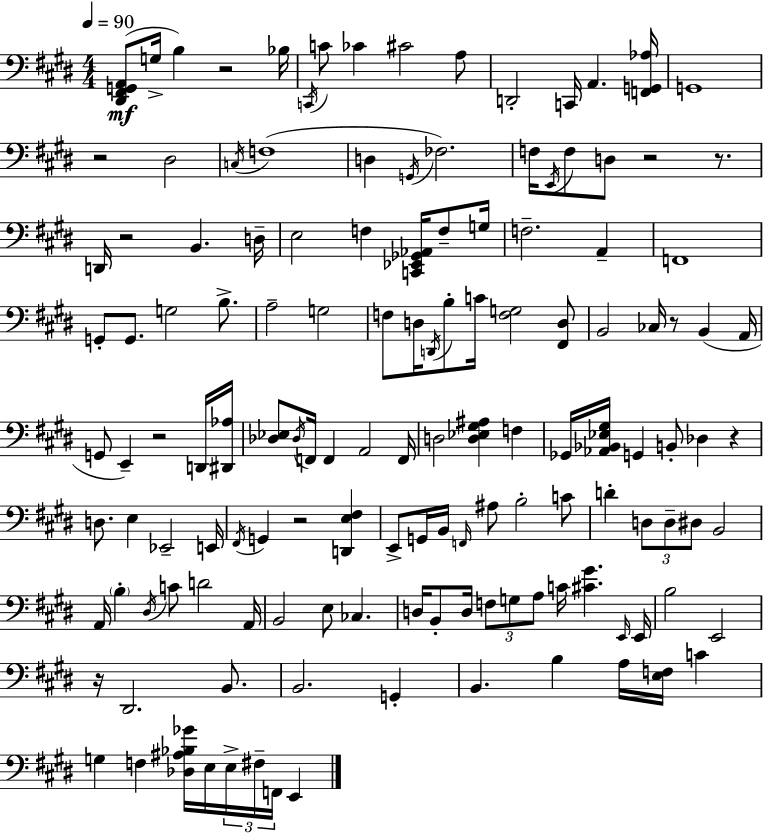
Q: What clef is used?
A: bass